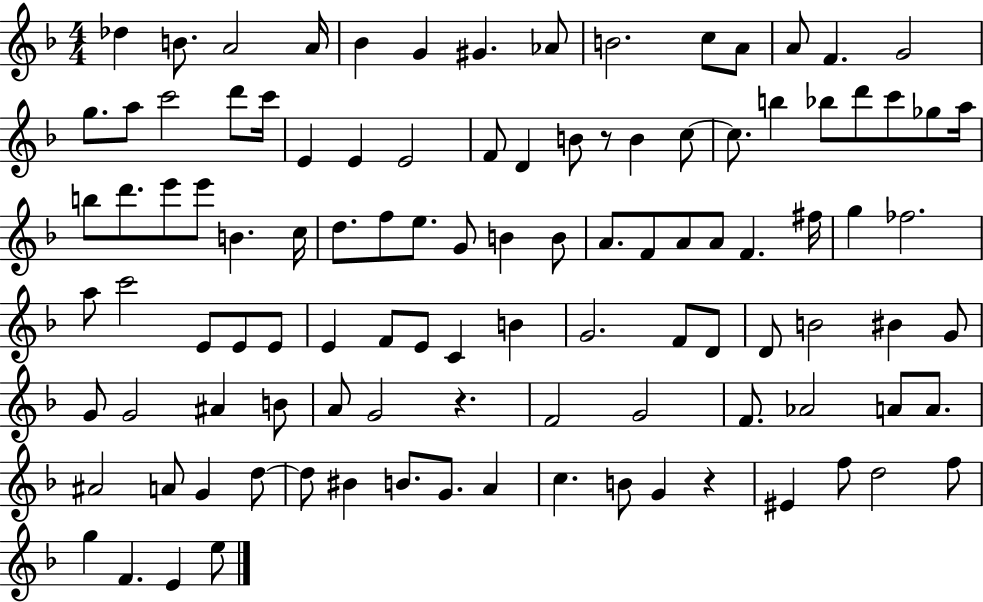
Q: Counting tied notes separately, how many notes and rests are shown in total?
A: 106